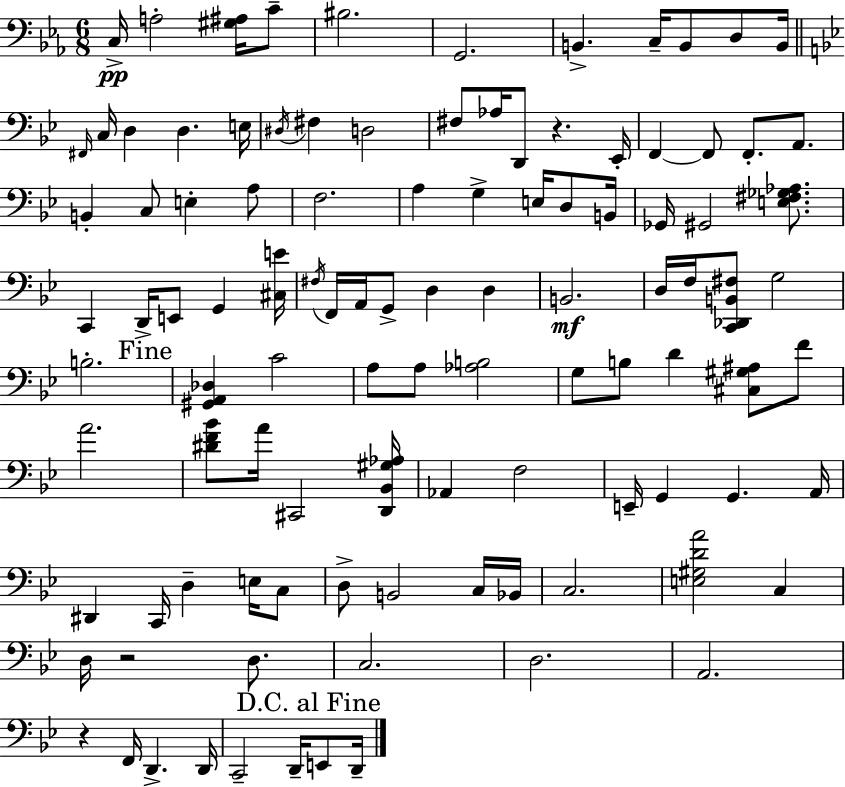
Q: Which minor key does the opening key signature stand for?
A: C minor